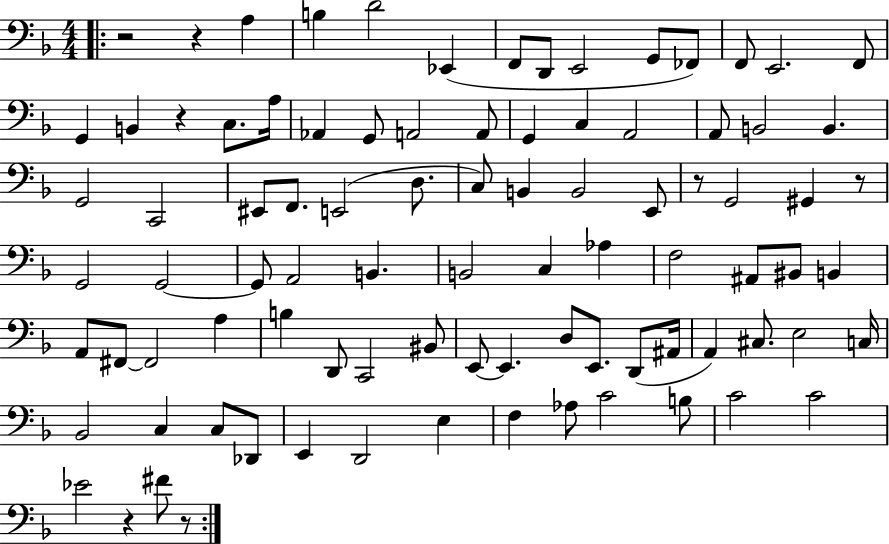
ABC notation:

X:1
T:
M:4/4
L:1/8
K:F clef=bass
|: z4 z2 A,2 | =B,2 D4 (_E,,2 | F,, D,, E,,4 G,, _F,,) | F,, E,,6 F,, |
G,,2 =B,,2 z2 C,3/2 A,/2 | _A,,2 G,, =A,,4 =A,, | G,,2 C,2 A,,4 | A,, =B,,4 =B,,3 |
G,,4 C,,4 | ^E,, F,,3/2 (=E,,4 D,3/2 | C,) =B,,2 =B,,4 E,, | z G,,4 ^G,,2 z |
G,,4 G,,4- | G,, A,,4 =B,,3 | =B,,4 C,2 _A,2 | F,4 ^A,, ^B,, =B,,2 |
A,, ^F,,- ^F,,4 A,2 | =B,2 D,, C,,4 ^B,, | E,,- E,,3 D, E,,3/2 (D,, ^A,,/2 | A,,2) ^C,3/2 E,4 =C,/2 |
B,,4 C,2 C, _D,, | E,,2 D,,4 E,2 | F,2 _A, C4 =B, | C4 C4 |
_E4 z2 ^F z :|